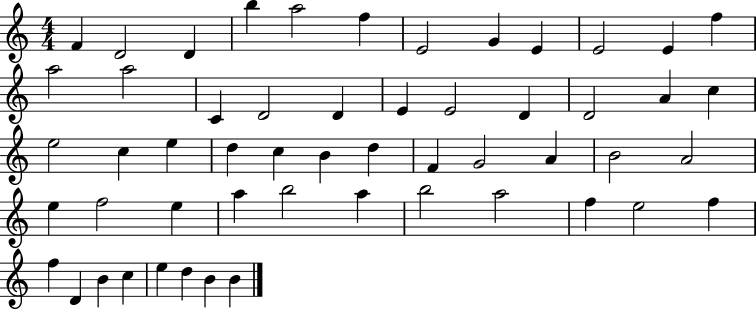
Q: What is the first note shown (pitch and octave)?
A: F4